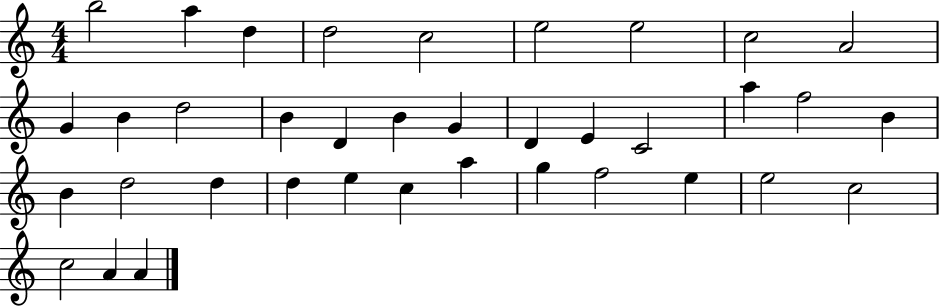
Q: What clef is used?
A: treble